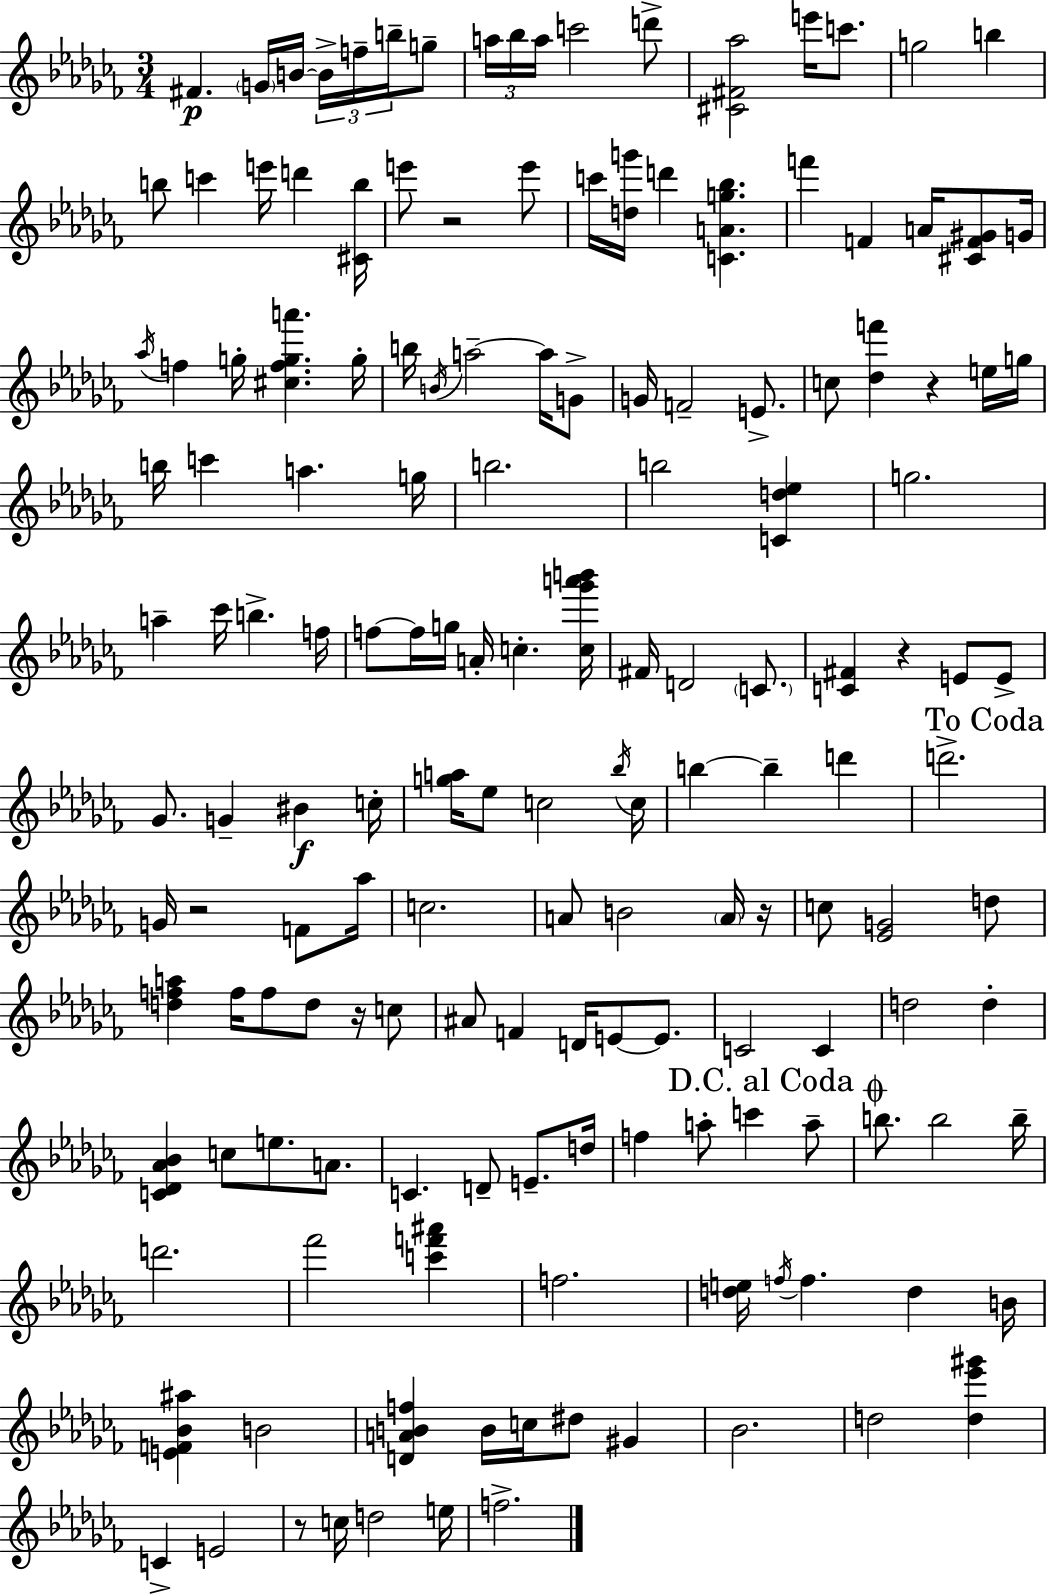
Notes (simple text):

F#4/q. G4/s B4/s 3(B4/s F5/s B5/s) G5/e 3(A5/s Bb5/s A5/s) C6/h D6/e [C#4,F#4,Ab5]/h E6/s C6/e. G5/h B5/q B5/e C6/q E6/s D6/q [C#4,B5]/s E6/e R/h E6/e C6/s [D5,G6]/s D6/q [C4,A4,G5,Bb5]/q. F6/q F4/q A4/s [C#4,F4,G#4]/e G4/s {Ab5/s} F5/q G5/s [C#5,F5,G5,A6]/q. G5/s B5/s {B4/s} A5/h A5/s G4/e G4/s F4/h E4/e. C5/e [Db5,F6]/q R/q E5/s G5/s B5/s C6/q A5/q. G5/s B5/h. B5/h [C4,D5,Eb5]/q G5/h. A5/q Cb6/s B5/q. F5/s F5/e F5/s G5/s A4/s C5/q. [C5,Gb6,A6,B6]/s F#4/s D4/h C4/e. [C4,F#4]/q R/q E4/e E4/e Gb4/e. G4/q B#4/q C5/s [G5,A5]/s Eb5/e C5/h {Bb5/s} C5/s B5/q B5/q D6/q D6/h. G4/s R/h F4/e Ab5/s C5/h. A4/e B4/h A4/s R/s C5/e [Eb4,G4]/h D5/e [D5,F5,A5]/q F5/s F5/e D5/e R/s C5/e A#4/e F4/q D4/s E4/e E4/e. C4/h C4/q D5/h D5/q [C4,Db4,Ab4,Bb4]/q C5/e E5/e. A4/e. C4/q. D4/e E4/e. D5/s F5/q A5/e C6/q A5/e B5/e. B5/h B5/s D6/h. Fb6/h [C6,F6,A#6]/q F5/h. [D5,E5]/s {F5/s} F5/q. D5/q B4/s [E4,F4,Bb4,A#5]/q B4/h [D4,A4,B4,F5]/q B4/s C5/s D#5/e G#4/q Bb4/h. D5/h [D5,Eb6,G#6]/q C4/q E4/h R/e C5/s D5/h E5/s F5/h.